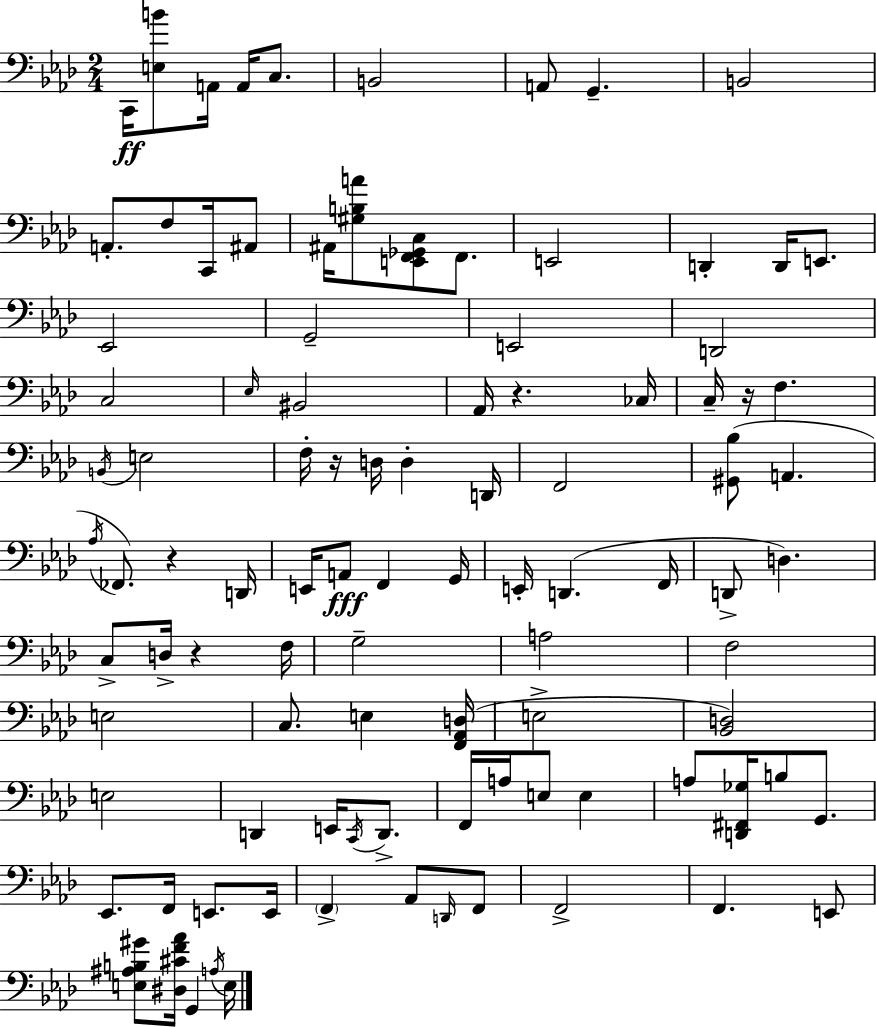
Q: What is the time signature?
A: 2/4